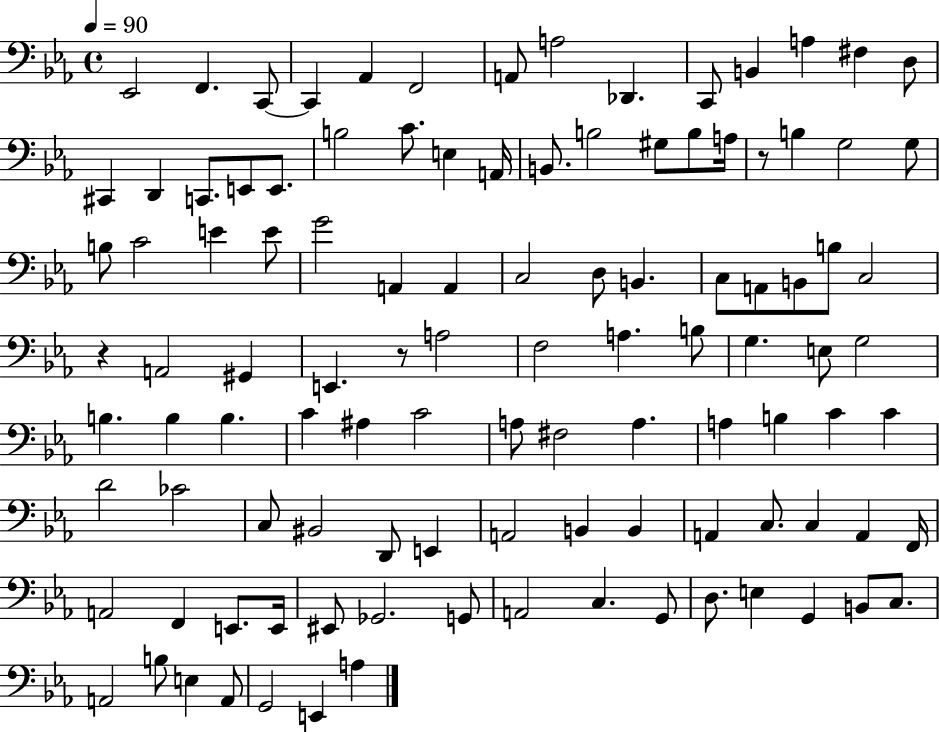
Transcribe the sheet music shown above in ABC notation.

X:1
T:
M:C
L:1/8
Q:1/4=90
K:Eb clef=bass
E,,4 F,,3 C,,- | C,,2 A,,2 F,,4 | =A,, =A,4 _D,,3 | C,, =B,,2 =A,2 ^F,2 D, |
^C,,2 D,,2 =C,,3/2 =E,, =E,,3/2 | =B,4 C3/2 =E,2 =A,,/2 | =B,,3/2 =B,4 ^G, =B, =A,/2 | z =B,2 G,4 G, |
=B, C4 =E2 =E | G4 =A,,2 =A,,2 | C,4 D, =B,,3 | C, =A,, =B,, =B, C,4 |
z2 =A,,4 ^G,,2 | =E,,3 z =A,4 | F,4 =A,3 =B, | G,3 =E, G,4 |
=B,3 =B,2 =B,3 | C2 ^A,2 C4 | =A, ^F,4 =A,3 | =A,2 =B,2 C2 C2 |
D4 _C4 | C, ^B,,4 D,, =E,,2 | =A,,4 =B,,2 =B,,2 | =A,,2 C,3/2 C,2 =A,,2 F,,/2 |
=A,,4 F,,2 =E,,3/2 =E,,/2 | ^E,, _G,,6 =G,, | =A,,4 C,3 G,, | D,3/2 =E,2 G,,2 =B,, C,3/2 |
=A,,4 =B, =E,2 =A,, | G,,4 =E,,2 =A,2 |]